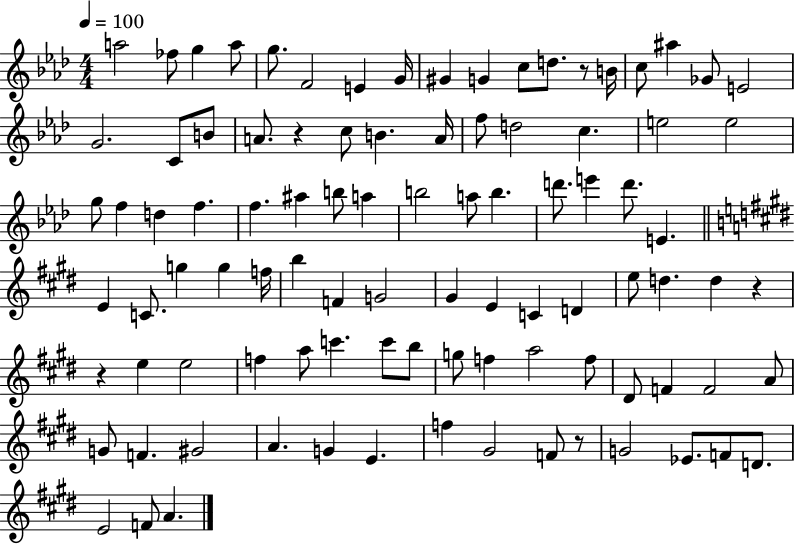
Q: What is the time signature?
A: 4/4